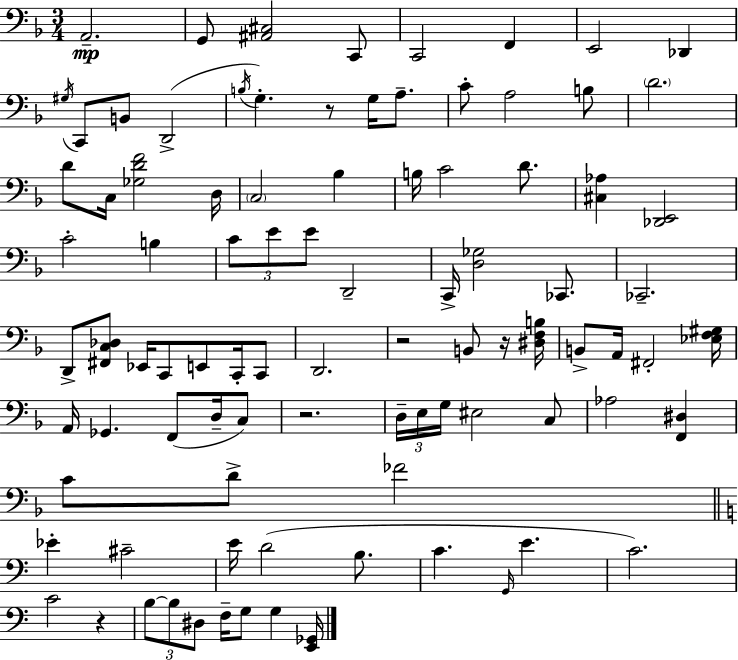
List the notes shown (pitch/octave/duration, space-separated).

A2/h. G2/e [A#2,C#3]/h C2/e C2/h F2/q E2/h Db2/q {G#3/s} C2/e B2/e D2/h {B3/s} G3/q. R/e G3/s A3/e. C4/e A3/h B3/e D4/h. D4/e C3/s [Gb3,D4,F4]/h D3/s C3/h Bb3/q B3/s C4/h D4/e. [C#3,Ab3]/q [Db2,E2]/h C4/h B3/q 3(C4/e E4/e E4/e) D2/h C2/s [D3,Gb3]/h Cb2/e. Cb2/h. D2/e [F#2,C3,Db3]/e Eb2/s C2/e E2/e C2/s C2/e D2/h. R/h B2/e R/s [D#3,F3,B3]/s B2/e A2/s F#2/h [Eb3,F3,G#3]/s A2/s Gb2/q. F2/e D3/s C3/e R/h. 3(D3/s E3/s G3/s) E#3/h C3/e Ab3/h [F2,D#3]/q C4/e D4/e Fb4/h Eb4/q C#4/h E4/s D4/h B3/e. C4/q. {G2/s} E4/q. C4/h. C4/h R/q 3(B3/e B3/e D#3/e) F3/s G3/e G3/q [E2,Gb2]/s